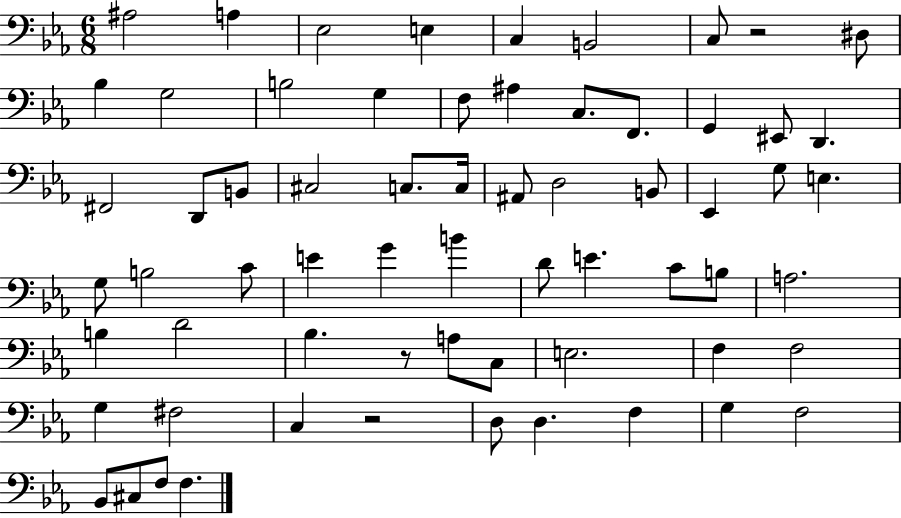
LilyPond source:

{
  \clef bass
  \numericTimeSignature
  \time 6/8
  \key ees \major
  ais2 a4 | ees2 e4 | c4 b,2 | c8 r2 dis8 | \break bes4 g2 | b2 g4 | f8 ais4 c8. f,8. | g,4 eis,8 d,4. | \break fis,2 d,8 b,8 | cis2 c8. c16 | ais,8 d2 b,8 | ees,4 g8 e4. | \break g8 b2 c'8 | e'4 g'4 b'4 | d'8 e'4. c'8 b8 | a2. | \break b4 d'2 | bes4. r8 a8 c8 | e2. | f4 f2 | \break g4 fis2 | c4 r2 | d8 d4. f4 | g4 f2 | \break bes,8 cis8 f8 f4. | \bar "|."
}